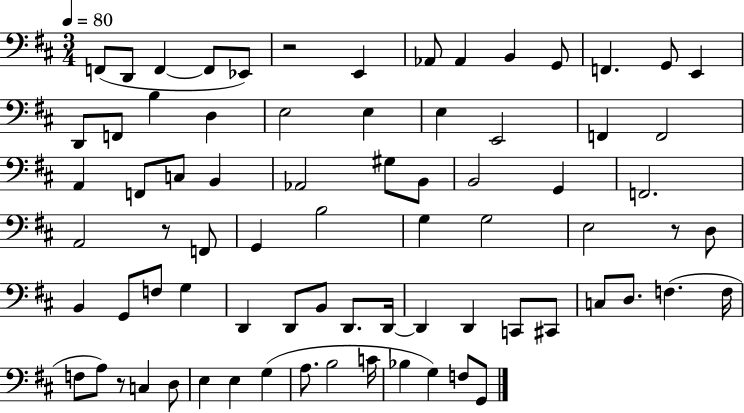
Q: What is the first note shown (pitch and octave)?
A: F2